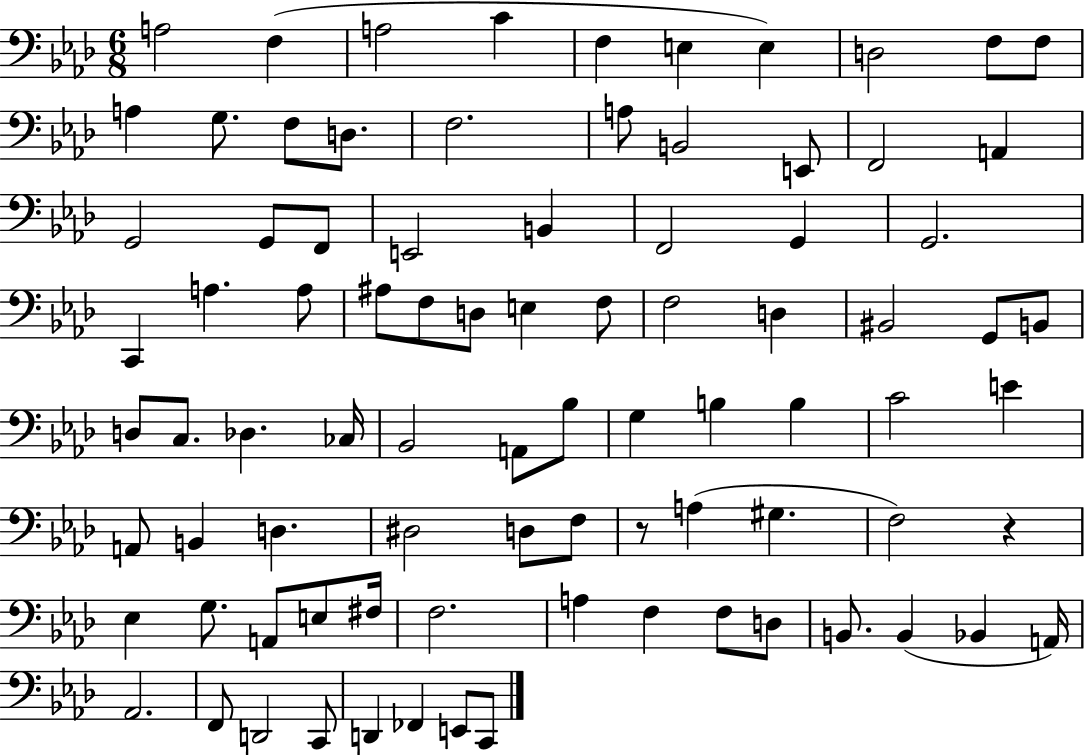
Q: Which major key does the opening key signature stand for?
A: Ab major